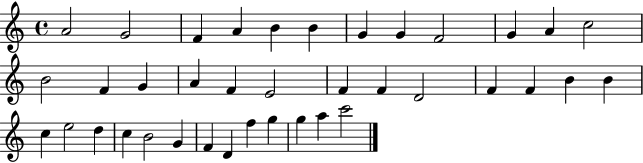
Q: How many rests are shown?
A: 0